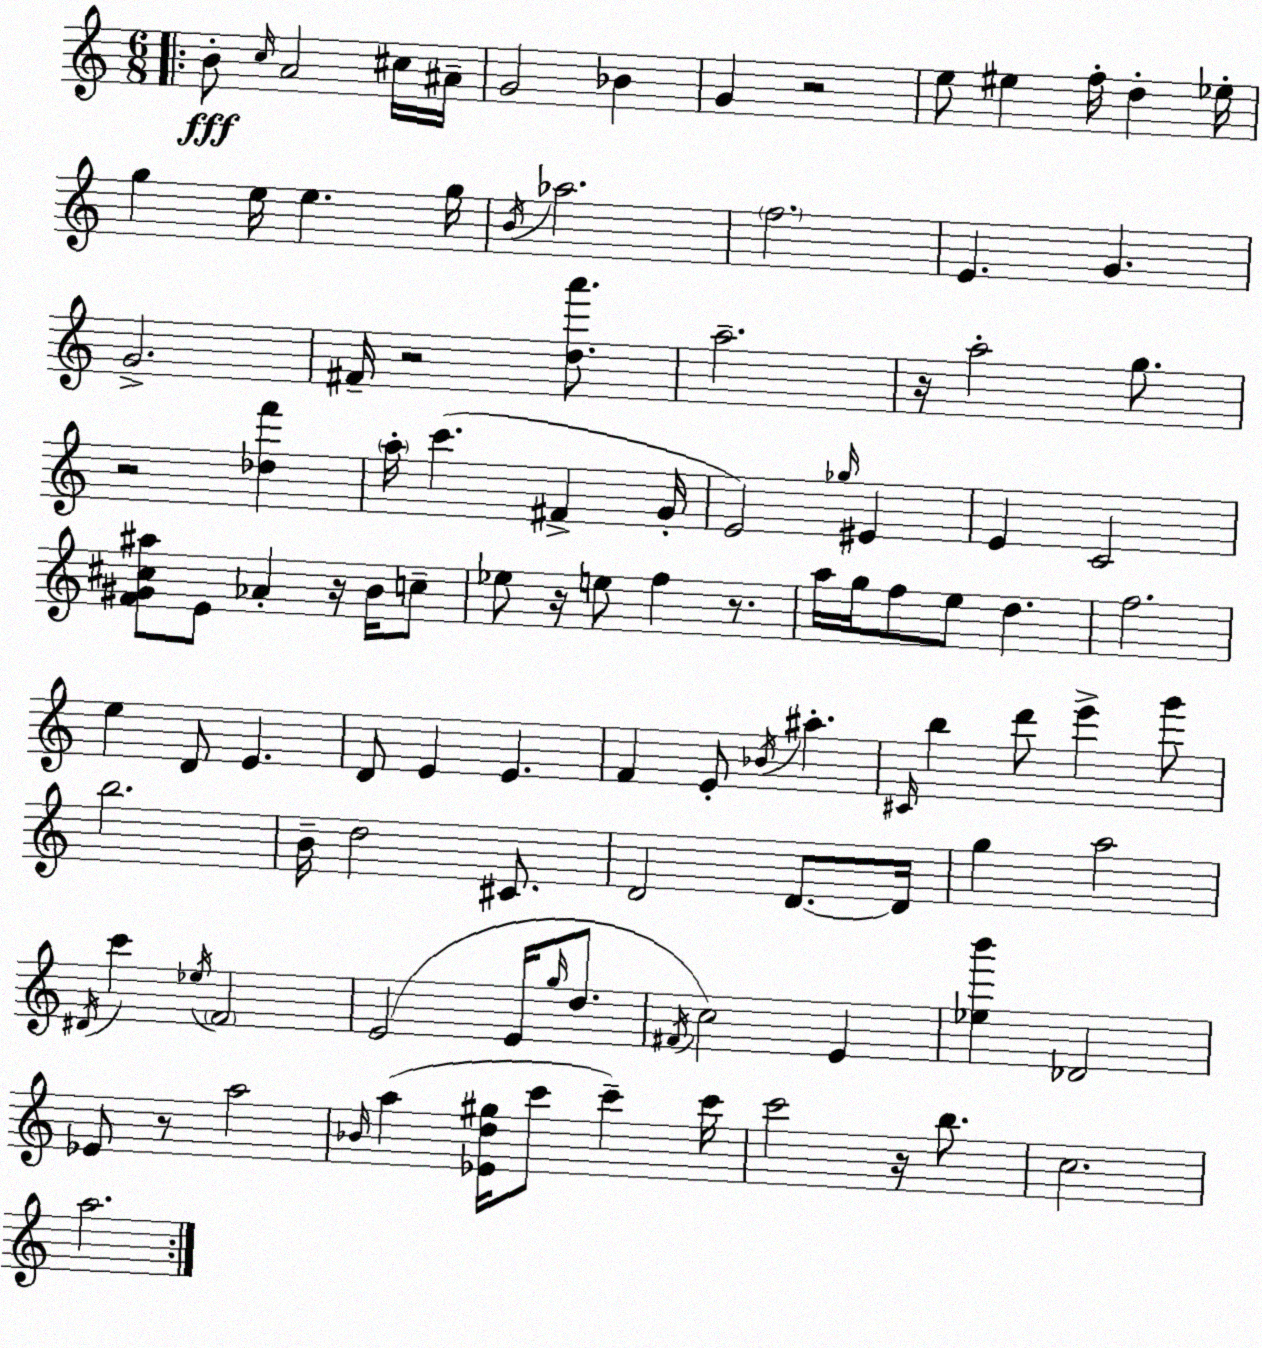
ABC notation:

X:1
T:
M:6/8
L:1/8
K:C
|: !fff!.B {c/2} A4 ^c/2 !tenuto!^A/2 | G4 _B2 | G2 z4 | e ^e2 .f/2 .d2 ._e/2 |
g2 e/2 e3 g/2 | {/B/2} _a6 | f6 | E3 G3 |
!accent!G6 | !tenuto!^F/2 z4 [da']3/2 | !tenuto!a6 | z/2 .a4 g3/2 |
z4 [_df']2 | .a/2 (c'3 !accent!^F2 .G/2 | E4) {_g/2} ^E2 | E2 C4 |
[F^G^c^a] E ._A2 z/2 B/2 !tenuto!=c | _e z/2 =e f2 z3/2 | a/2 g/2 f e d3 | f6 |
e2 D E3 | D E2 E3 | F2 .E {/_B/2} .^a3 | {^C/2} b2 d' !accent!e'2 g' |
b6 | !tenuto!B/2 d4 ^C3/2 | D4 D3/2- D/2 | g2 a4 |
{/^D/2} c'2 {/_e/2} F4 | (E4 E/2 {g/2} d3/2 | {/^F/2} c4) E2 | [_eb']2 _D4 |
_E z a4 | {_B/2} (a2 [_Ed^g]/2 c' !tenuto!c'2) c'/2 | c'4 z/2 b3/2 | c6 |
a6 :|